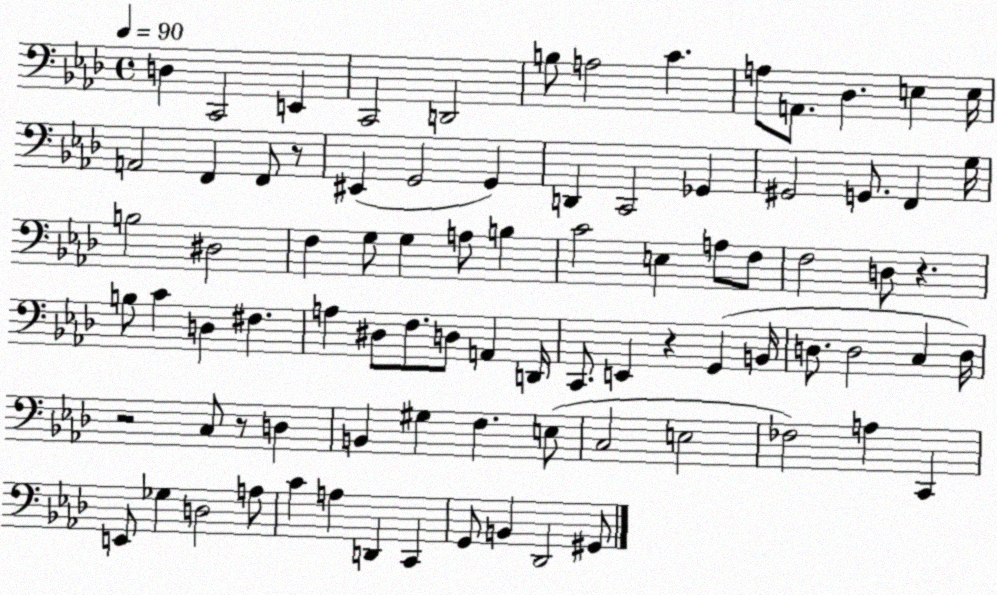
X:1
T:
M:C
L:1/8
Q:1/4=90
K:Ab clef=bass
=D,2 C,,4 =E,,2 | C,,4 =D,,4 | =B, =A,4 C3 | =A, =A,,3/2 D,3 =E,2 =E,/2 |
=A,,4 F,,2 F,, z | (^E,,2 G,,4 G,,2) | =D,,2 C,,4 _G,,2 | ^G,,4 =G,,3/2 F,,2 =G,/2 |
=B,4 ^D,4 | F,2 G, G,2 =A, =B,2 | C4 =E,2 =A, F, | F,4 =D, z3 |
=B, C2 =D,2 ^F,3 | =A,2 ^D, F,3/2 =D, =A,,2 =D,,/2 | C,,3/2 =E,,2 z2 (G,,2 =B,,/2 | =D,3/2 =D,4 C,2 =D,/2) |
z4 C, z =D,2 | =B,,2 ^G,2 F,3 (=E, | C,4 =E,4 | _F,4) =A,2 C,,2 |
=E,, _G,2 =D,4 =A, | C2 =A,2 =D,,2 C,,2 | G,, =B,,2 D,,4 ^G,, |]